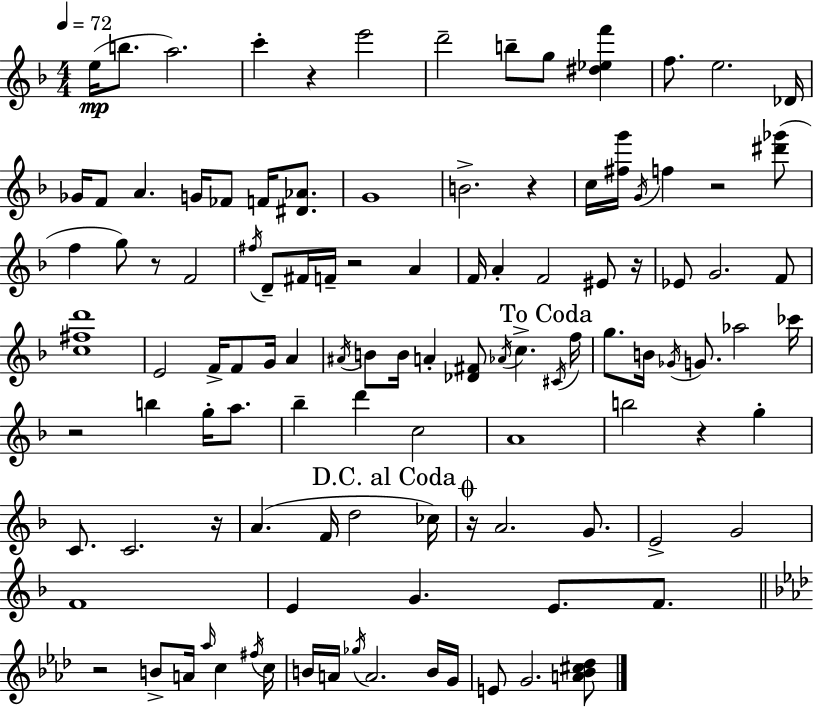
{
  \clef treble
  \numericTimeSignature
  \time 4/4
  \key d \minor
  \tempo 4 = 72
  e''16(\mp b''8. a''2.) | c'''4-. r4 e'''2 | d'''2-- b''8-- g''8 <dis'' ees'' f'''>4 | f''8. e''2. des'16 | \break ges'16 f'8 a'4. g'16 fes'8 f'16 <dis' aes'>8. | g'1 | b'2.-> r4 | c''16 <fis'' g'''>16 \acciaccatura { g'16 } f''4 r2 <dis''' ges'''>8( | \break f''4 g''8) r8 f'2 | \acciaccatura { fis''16 } d'8-- fis'16 f'16-- r2 a'4 | f'16 a'4-. f'2 eis'8 r16 | ees'8 g'2. f'8 | \break <c'' fis'' d'''>1 | e'2 f'16-> f'8 g'16 a'4 | \acciaccatura { ais'16 } b'8 b'16 a'4-. <des' fis'>8 \acciaccatura { aes'16 } c''4.-> \acciaccatura { cis'16 } f''16 | \once \override Score.RehearsalMark.break-visibility = #begin-of-line-invisible \once \override Score.RehearsalMark.self-alignment-X = #RIGHT \mark "To Coda" g''8. b'16 \acciaccatura { ges'16 } g'8. aes''2 ces'''16 | \break r2 b''4 g''16-. a''8. | bes''4-- d'''4 c''2 | a'1 | b''2 r4 g''4-. | \break c'8. c'2. r16 | a'4.( f'16 d''2 ces''16) | \once \override Score.RehearsalMark.break-visibility = #begin-of-line-invisible \once \override Score.RehearsalMark.self-alignment-X = #RIGHT \mark "D.C. al Coda" <>^\markup { \musicglyph "scripts.coda" } r16 a'2. g'8. | e'2-> g'2 | \break f'1 | e'4 g'4. e'8. f'8. | \bar "||" \break \key aes \major r2 b'8-> a'16 \grace { aes''16 } c''4 \acciaccatura { fis''16 } c''16 | b'16 a'16 \acciaccatura { ges''16 } a'2. b'16 g'16 | e'8 g'2. <a' bes' cis'' des''>8 | \bar "|."
}